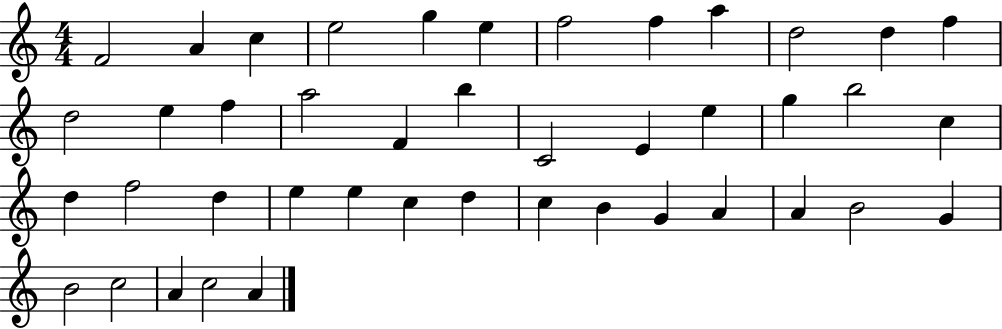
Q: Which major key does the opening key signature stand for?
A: C major